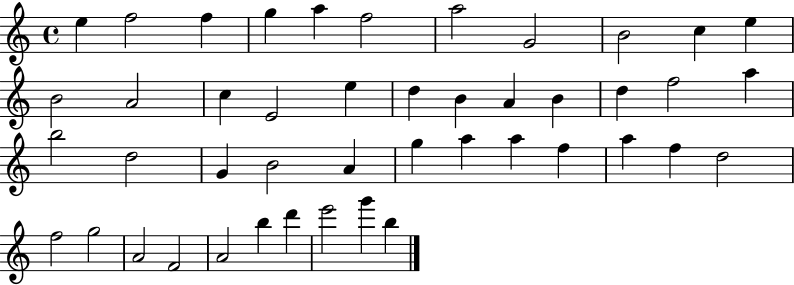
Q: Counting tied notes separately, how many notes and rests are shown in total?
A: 45